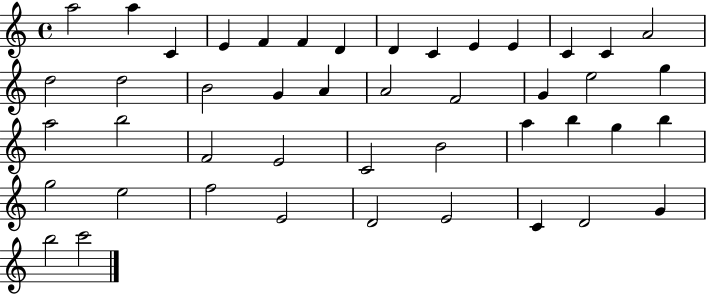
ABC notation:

X:1
T:
M:C
L:1/8
K:C
a4 a2 C2 | E2 F2 F2 D2 | D2 C2 E2 E2 | C2 C2 A4 |
d4 d4 | B4 G2 A2 | A4 F4 | G2 e4 g2 |
a4 b4 | F4 E4 | C4 B4 | a2 b2 g2 b2 |
g4 e4 | f4 E4 | D4 E4 | C2 D4 G2 |
b4 c'4 |]